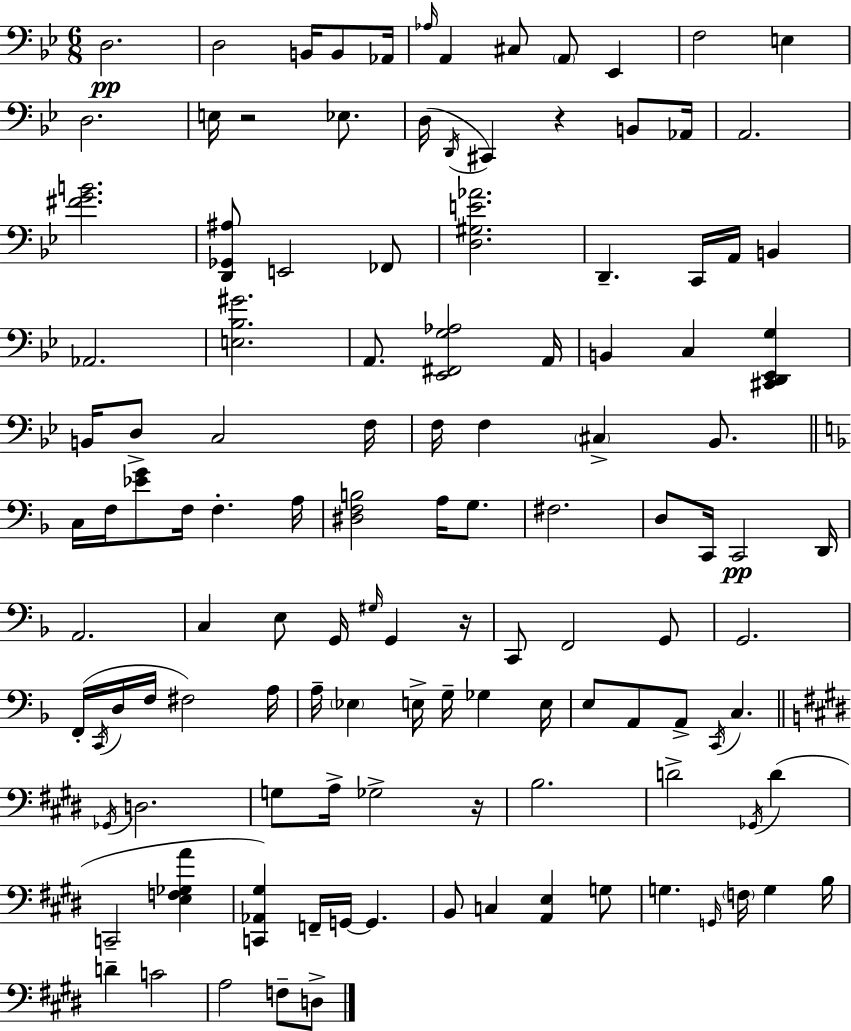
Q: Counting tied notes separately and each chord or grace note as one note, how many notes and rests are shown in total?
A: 120